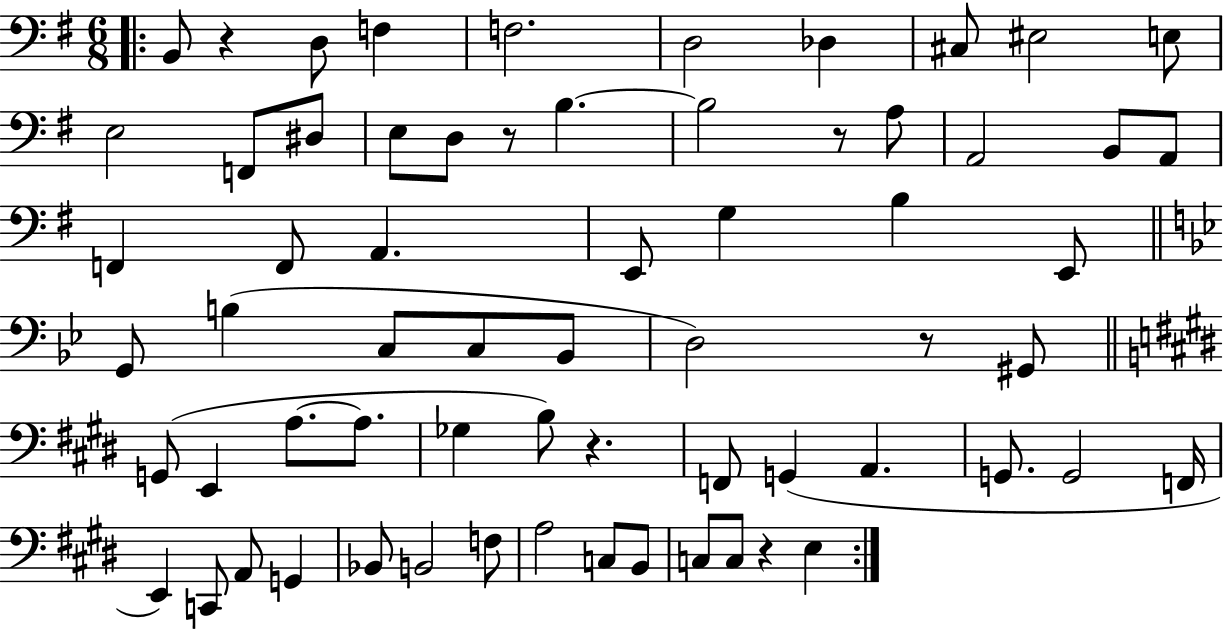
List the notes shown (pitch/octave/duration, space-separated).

B2/e R/q D3/e F3/q F3/h. D3/h Db3/q C#3/e E#3/h E3/e E3/h F2/e D#3/e E3/e D3/e R/e B3/q. B3/h R/e A3/e A2/h B2/e A2/e F2/q F2/e A2/q. E2/e G3/q B3/q E2/e G2/e B3/q C3/e C3/e Bb2/e D3/h R/e G#2/e G2/e E2/q A3/e. A3/e. Gb3/q B3/e R/q. F2/e G2/q A2/q. G2/e. G2/h F2/s E2/q C2/e A2/e G2/q Bb2/e B2/h F3/e A3/h C3/e B2/e C3/e C3/e R/q E3/q